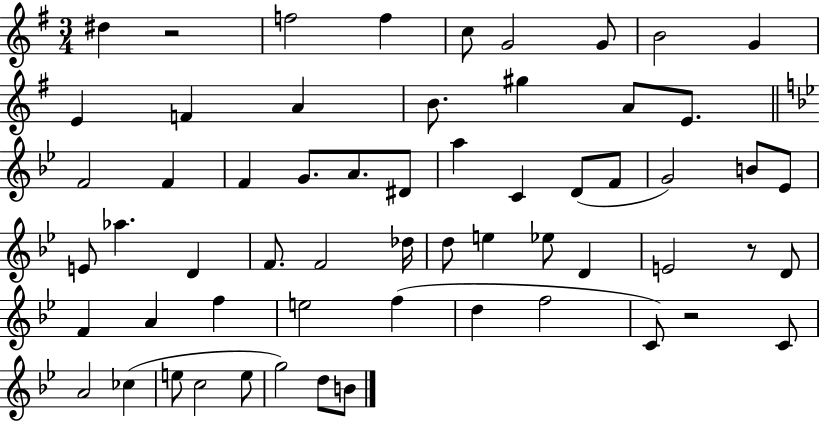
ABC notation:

X:1
T:
M:3/4
L:1/8
K:G
^d2 z4 | =f4 =f2 | c G4 G | B4 G2 |
E2 =F2 A2 | B3/2 ^g2 A E3/2 ||
K:Gm
F4 F2 | F2 G3/2 A3/2 ^D | a2 C2 (D F | G4) =B E |
=E _a3 D2 | F3/2 F4 _d/2 | d =e2 _e D2 | =E4 z D |
F2 A2 f2 | =e4 (f2 | d2 f4 | C) z4 C |
A4 (_c2 | =e c4 =e | g4) d =B |]